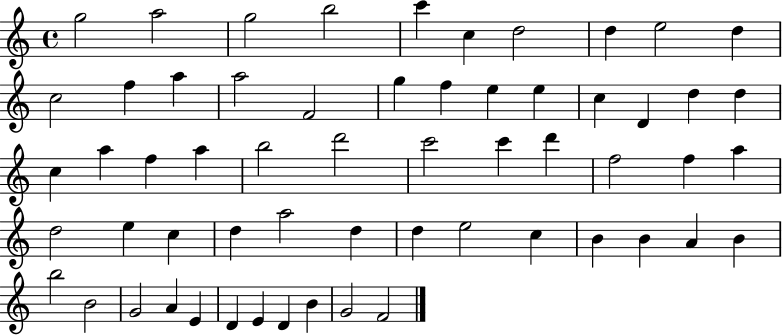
G5/h A5/h G5/h B5/h C6/q C5/q D5/h D5/q E5/h D5/q C5/h F5/q A5/q A5/h F4/h G5/q F5/q E5/q E5/q C5/q D4/q D5/q D5/q C5/q A5/q F5/q A5/q B5/h D6/h C6/h C6/q D6/q F5/h F5/q A5/q D5/h E5/q C5/q D5/q A5/h D5/q D5/q E5/h C5/q B4/q B4/q A4/q B4/q B5/h B4/h G4/h A4/q E4/q D4/q E4/q D4/q B4/q G4/h F4/h